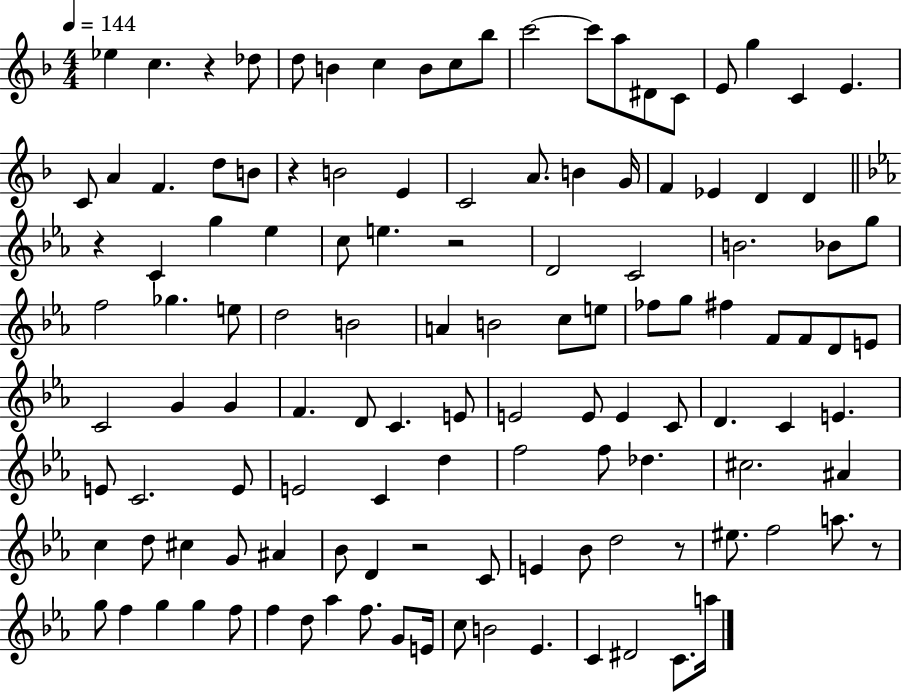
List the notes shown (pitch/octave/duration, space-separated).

Eb5/q C5/q. R/q Db5/e D5/e B4/q C5/q B4/e C5/e Bb5/e C6/h C6/e A5/e D#4/e C4/e E4/e G5/q C4/q E4/q. C4/e A4/q F4/q. D5/e B4/e R/q B4/h E4/q C4/h A4/e. B4/q G4/s F4/q Eb4/q D4/q D4/q R/q C4/q G5/q Eb5/q C5/e E5/q. R/h D4/h C4/h B4/h. Bb4/e G5/e F5/h Gb5/q. E5/e D5/h B4/h A4/q B4/h C5/e E5/e Fb5/e G5/e F#5/q F4/e F4/e D4/e E4/e C4/h G4/q G4/q F4/q. D4/e C4/q. E4/e E4/h E4/e E4/q C4/e D4/q. C4/q E4/q. E4/e C4/h. E4/e E4/h C4/q D5/q F5/h F5/e Db5/q. C#5/h. A#4/q C5/q D5/e C#5/q G4/e A#4/q Bb4/e D4/q R/h C4/e E4/q Bb4/e D5/h R/e E#5/e. F5/h A5/e. R/e G5/e F5/q G5/q G5/q F5/e F5/q D5/e Ab5/q F5/e. G4/e E4/s C5/e B4/h Eb4/q. C4/q D#4/h C4/e. A5/s